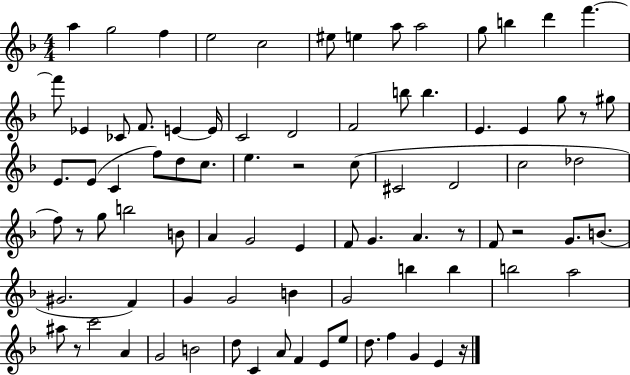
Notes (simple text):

A5/q G5/h F5/q E5/h C5/h E#5/e E5/q A5/e A5/h G5/e B5/q D6/q F6/q. F6/e Eb4/q Cb4/e F4/e. E4/q E4/s C4/h D4/h F4/h B5/e B5/q. E4/q. E4/q G5/e R/e G#5/e E4/e. E4/e C4/q F5/e D5/e C5/e. E5/q. R/h C5/e C#4/h D4/h C5/h Db5/h F5/e R/e G5/e B5/h B4/e A4/q G4/h E4/q F4/e G4/q. A4/q. R/e F4/e R/h G4/e. B4/e. G#4/h. F4/q G4/q G4/h B4/q G4/h B5/q B5/q B5/h A5/h A#5/e R/e C6/h A4/q G4/h B4/h D5/e C4/q A4/e F4/q E4/e E5/e D5/e. F5/q G4/q E4/q R/s